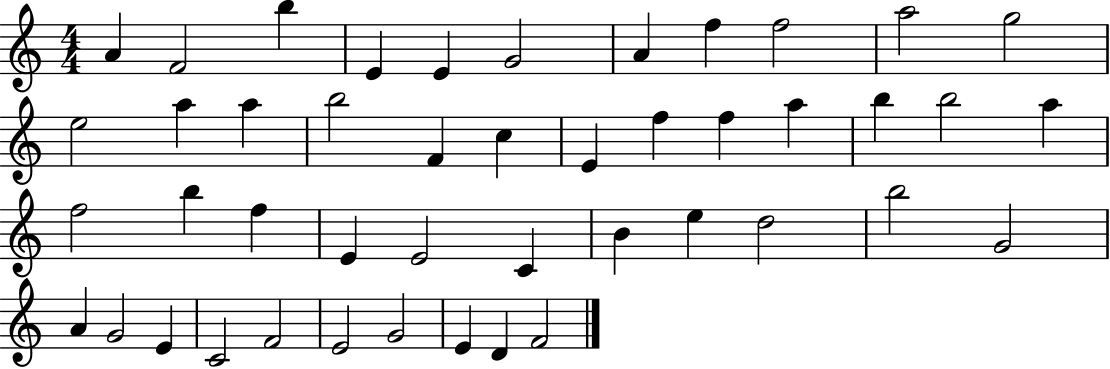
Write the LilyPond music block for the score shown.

{
  \clef treble
  \numericTimeSignature
  \time 4/4
  \key c \major
  a'4 f'2 b''4 | e'4 e'4 g'2 | a'4 f''4 f''2 | a''2 g''2 | \break e''2 a''4 a''4 | b''2 f'4 c''4 | e'4 f''4 f''4 a''4 | b''4 b''2 a''4 | \break f''2 b''4 f''4 | e'4 e'2 c'4 | b'4 e''4 d''2 | b''2 g'2 | \break a'4 g'2 e'4 | c'2 f'2 | e'2 g'2 | e'4 d'4 f'2 | \break \bar "|."
}